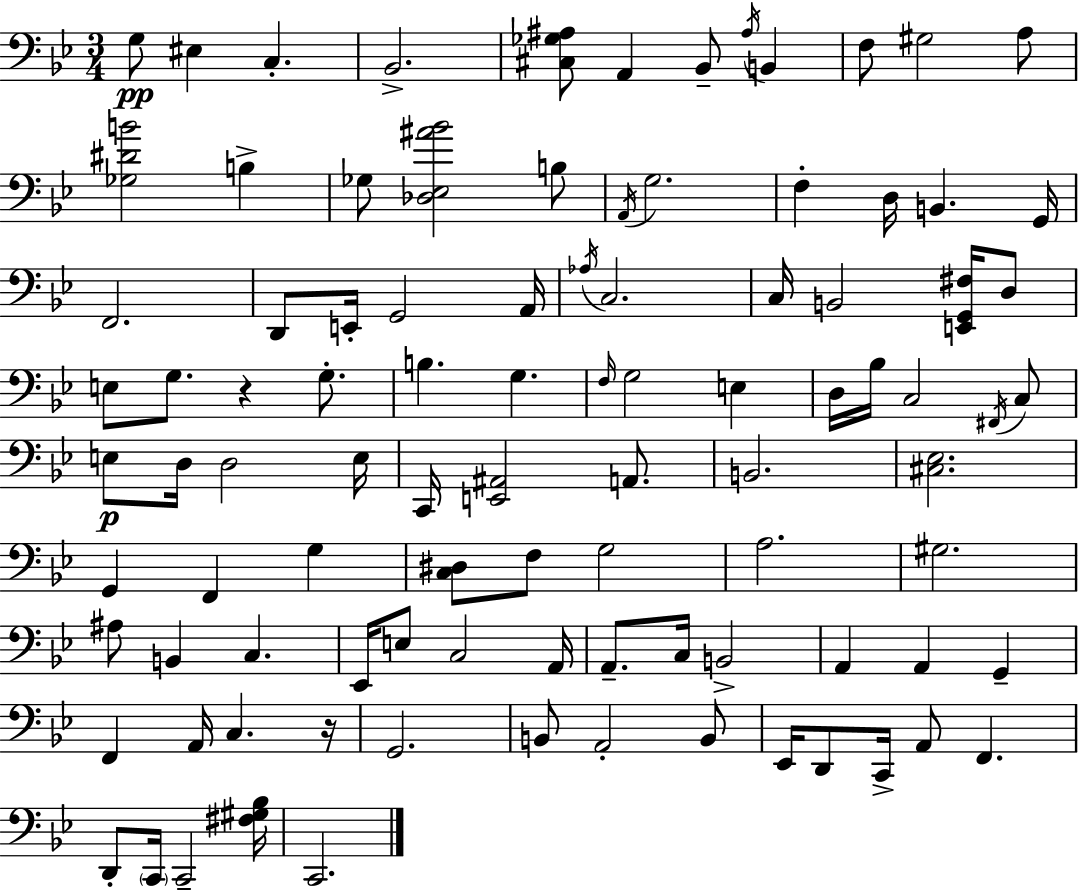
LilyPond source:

{
  \clef bass
  \numericTimeSignature
  \time 3/4
  \key bes \major
  g8\pp eis4 c4.-. | bes,2.-> | <cis ges ais>8 a,4 bes,8-- \acciaccatura { ais16 } b,4 | f8 gis2 a8 | \break <ges dis' b'>2 b4-> | ges8 <des ees ais' bes'>2 b8 | \acciaccatura { a,16 } g2. | f4-. d16 b,4. g,16 | \break f,2. | d,8 e,16-. g,2 a,16 | \acciaccatura { aes16 } c2. | c16 b,2 <e, g, fis>16 d8 | \break e8 g8. r4 g8.-. | b4. g4. | \grace { f16 } g2 e4 | d16 bes16 c2 \acciaccatura { fis,16 } c8 | \break e8\p d16 d2 e16 | c,16 <e, ais,>2 a,8. | b,2. | <cis ees>2. | \break g,4 f,4 g4 | <c dis>8 f8 g2 | a2. | gis2. | \break ais8 b,4 c4. | ees,16 e8 c2 a,16 | a,8.-- c16 b,2-> | a,4 a,4 g,4-- | \break f,4 a,16 c4. r16 | g,2. | b,8 a,2-. b,8 | ees,16 d,8 c,16-> a,8 f,4. | \break d,8-. \parenthesize c,16 c,2-- <fis gis bes>16 | c,2. | \bar "|."
}